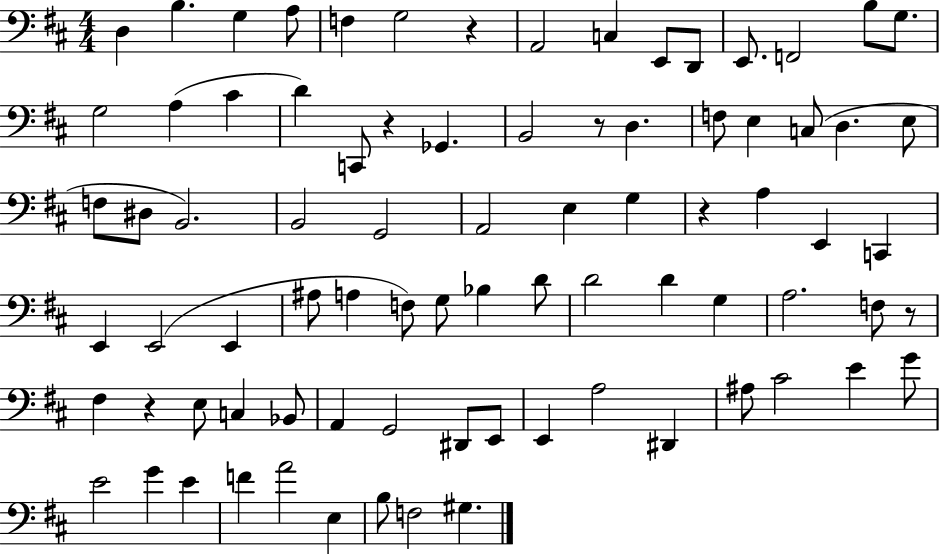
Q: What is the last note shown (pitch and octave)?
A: G#3